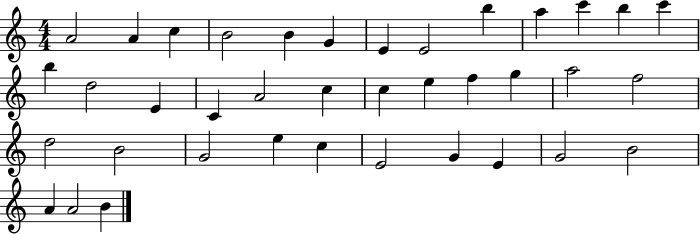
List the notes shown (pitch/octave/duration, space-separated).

A4/h A4/q C5/q B4/h B4/q G4/q E4/q E4/h B5/q A5/q C6/q B5/q C6/q B5/q D5/h E4/q C4/q A4/h C5/q C5/q E5/q F5/q G5/q A5/h F5/h D5/h B4/h G4/h E5/q C5/q E4/h G4/q E4/q G4/h B4/h A4/q A4/h B4/q